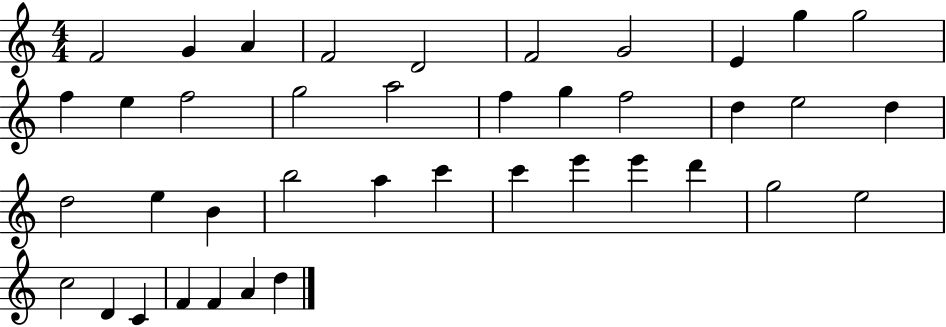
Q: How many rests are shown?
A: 0